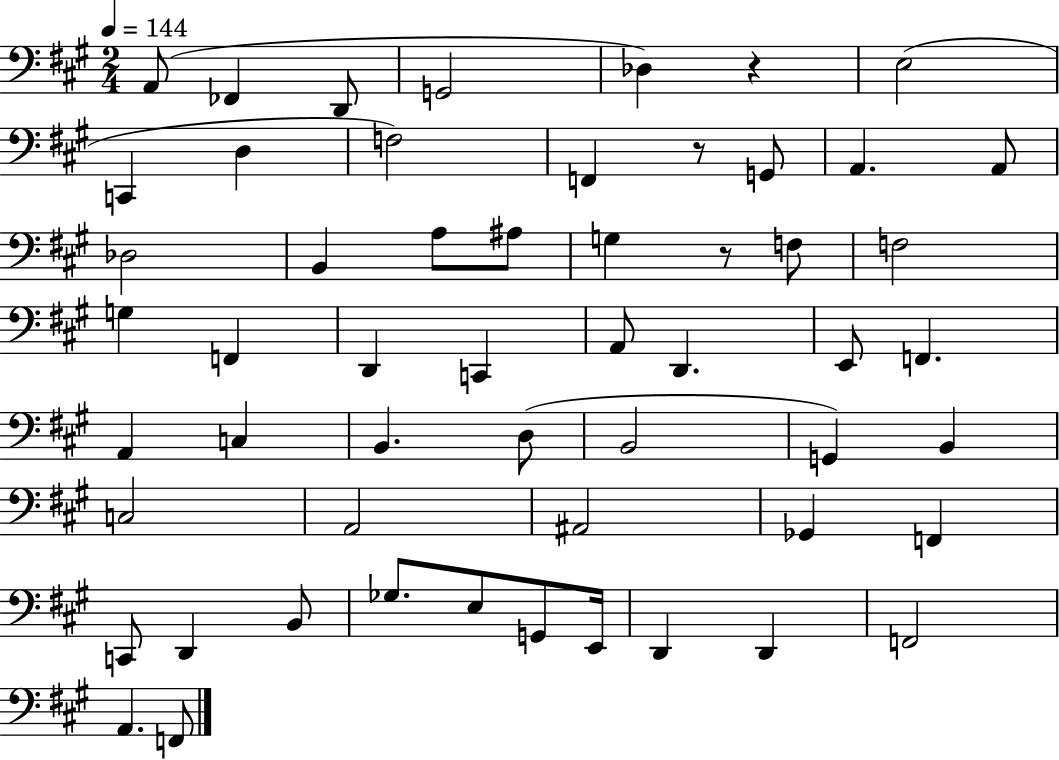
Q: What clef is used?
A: bass